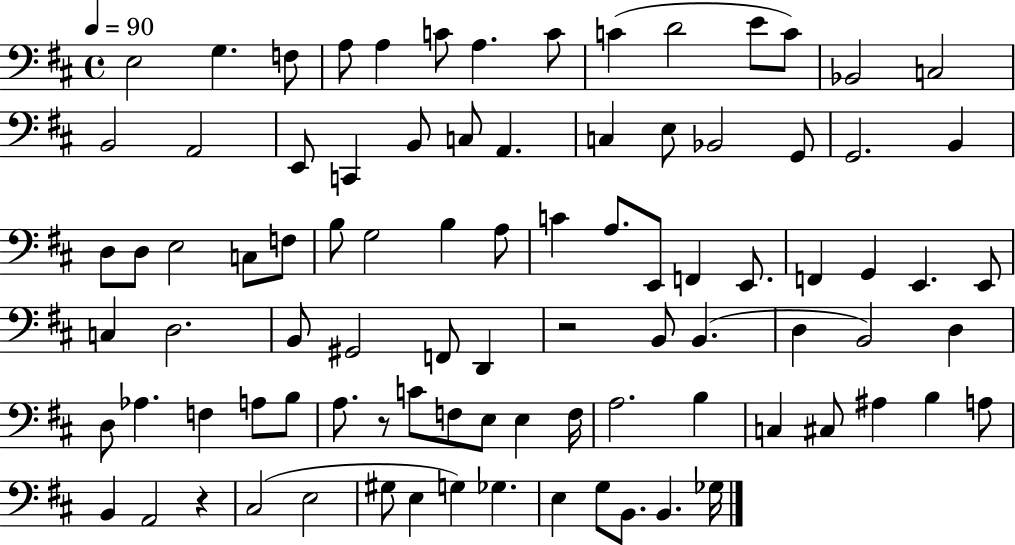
X:1
T:
M:C
L:1/8
Q:1/4=90
K:D clef=bass
E,4 G,3 =F, | A, A,2 =C A,3 =C | (=C2 D4 E =C) | _B,,4 =C,4 |
B,,4 A,,4 | E,, =C,,2 B,, =C, A,,3 | =C,2 E, _B,,4 G,, | G,,6 B,,2 |
D, D, E,4 =C, =F, | B, G,4 B,2 A, | =C2 A,3/2 E,, =F,,2 E,,3/2 | =F,,2 G,,2 E,,3 E,, |
=C,2 D,6 | B,, ^G,,4 =F,, D,,2 | z4 B,, (B,,3 | D,2 B,,4) D,2 |
D, _A,3 =F,2 =A, B, | A,3/2 z =C =F, E, E,2 =F,/2 | A,6 B,2 | =C,2 ^C, ^A,2 B,2 =A, |
B,,2 A,,4 z2 | (C,4 E,4 | ^G, E,2 =G,2) _G,3 | E,2 G, B,,3/2 B,,3 _G,/2 |]